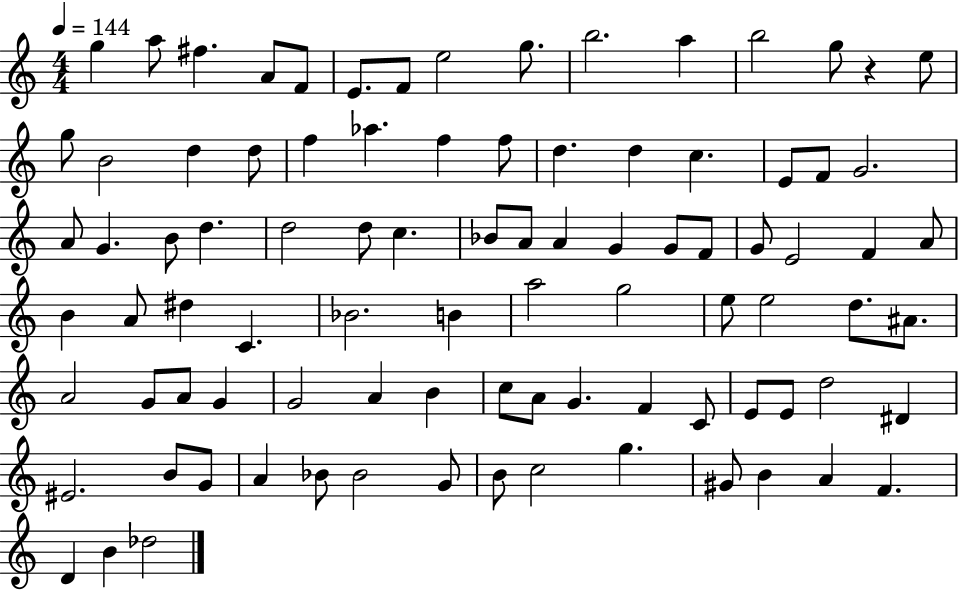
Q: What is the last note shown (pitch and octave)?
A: Db5